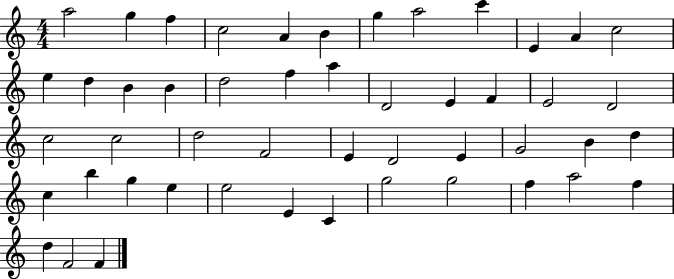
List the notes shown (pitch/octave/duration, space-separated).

A5/h G5/q F5/q C5/h A4/q B4/q G5/q A5/h C6/q E4/q A4/q C5/h E5/q D5/q B4/q B4/q D5/h F5/q A5/q D4/h E4/q F4/q E4/h D4/h C5/h C5/h D5/h F4/h E4/q D4/h E4/q G4/h B4/q D5/q C5/q B5/q G5/q E5/q E5/h E4/q C4/q G5/h G5/h F5/q A5/h F5/q D5/q F4/h F4/q